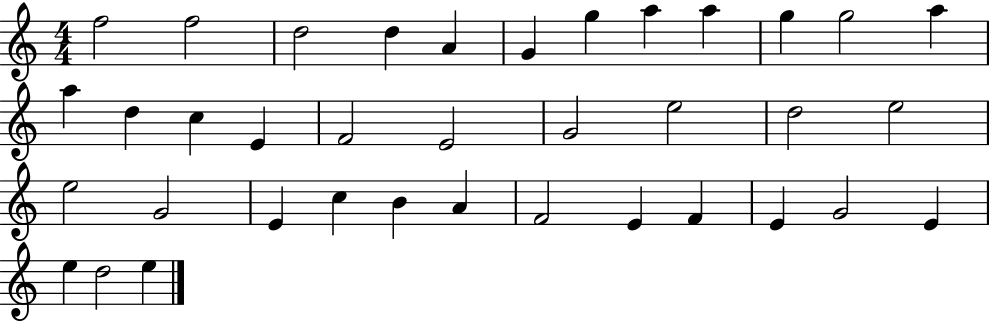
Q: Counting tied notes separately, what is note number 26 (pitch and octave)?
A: C5